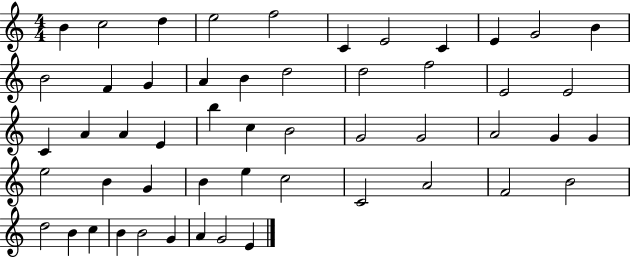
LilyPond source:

{
  \clef treble
  \numericTimeSignature
  \time 4/4
  \key c \major
  b'4 c''2 d''4 | e''2 f''2 | c'4 e'2 c'4 | e'4 g'2 b'4 | \break b'2 f'4 g'4 | a'4 b'4 d''2 | d''2 f''2 | e'2 e'2 | \break c'4 a'4 a'4 e'4 | b''4 c''4 b'2 | g'2 g'2 | a'2 g'4 g'4 | \break e''2 b'4 g'4 | b'4 e''4 c''2 | c'2 a'2 | f'2 b'2 | \break d''2 b'4 c''4 | b'4 b'2 g'4 | a'4 g'2 e'4 | \bar "|."
}